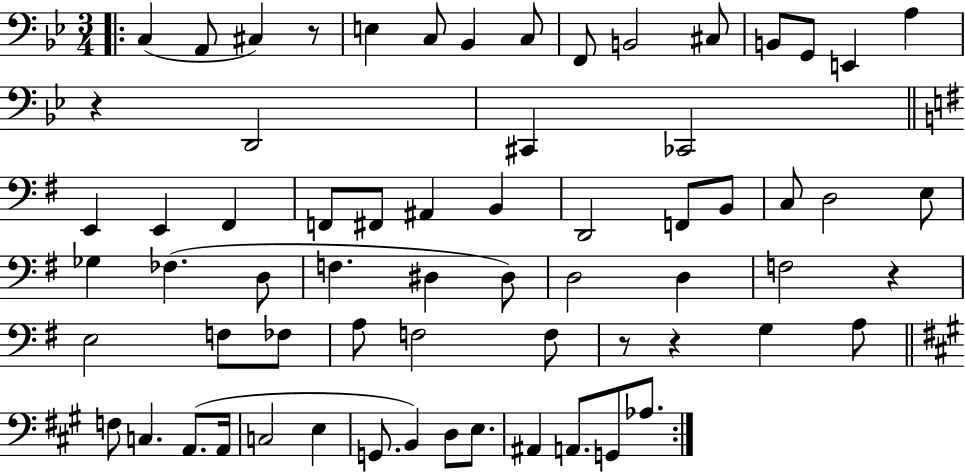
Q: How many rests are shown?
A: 5